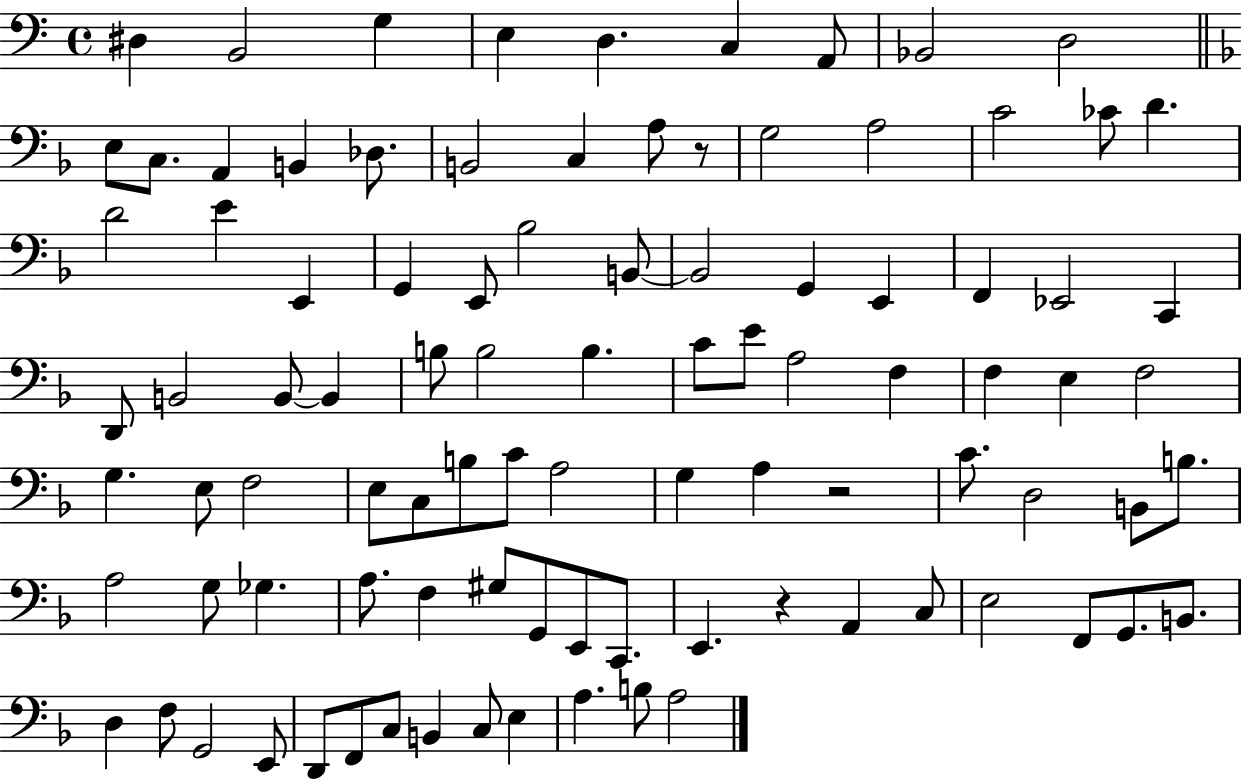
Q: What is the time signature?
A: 4/4